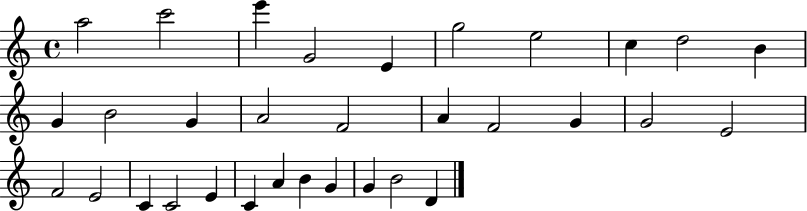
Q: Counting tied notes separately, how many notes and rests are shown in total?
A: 32